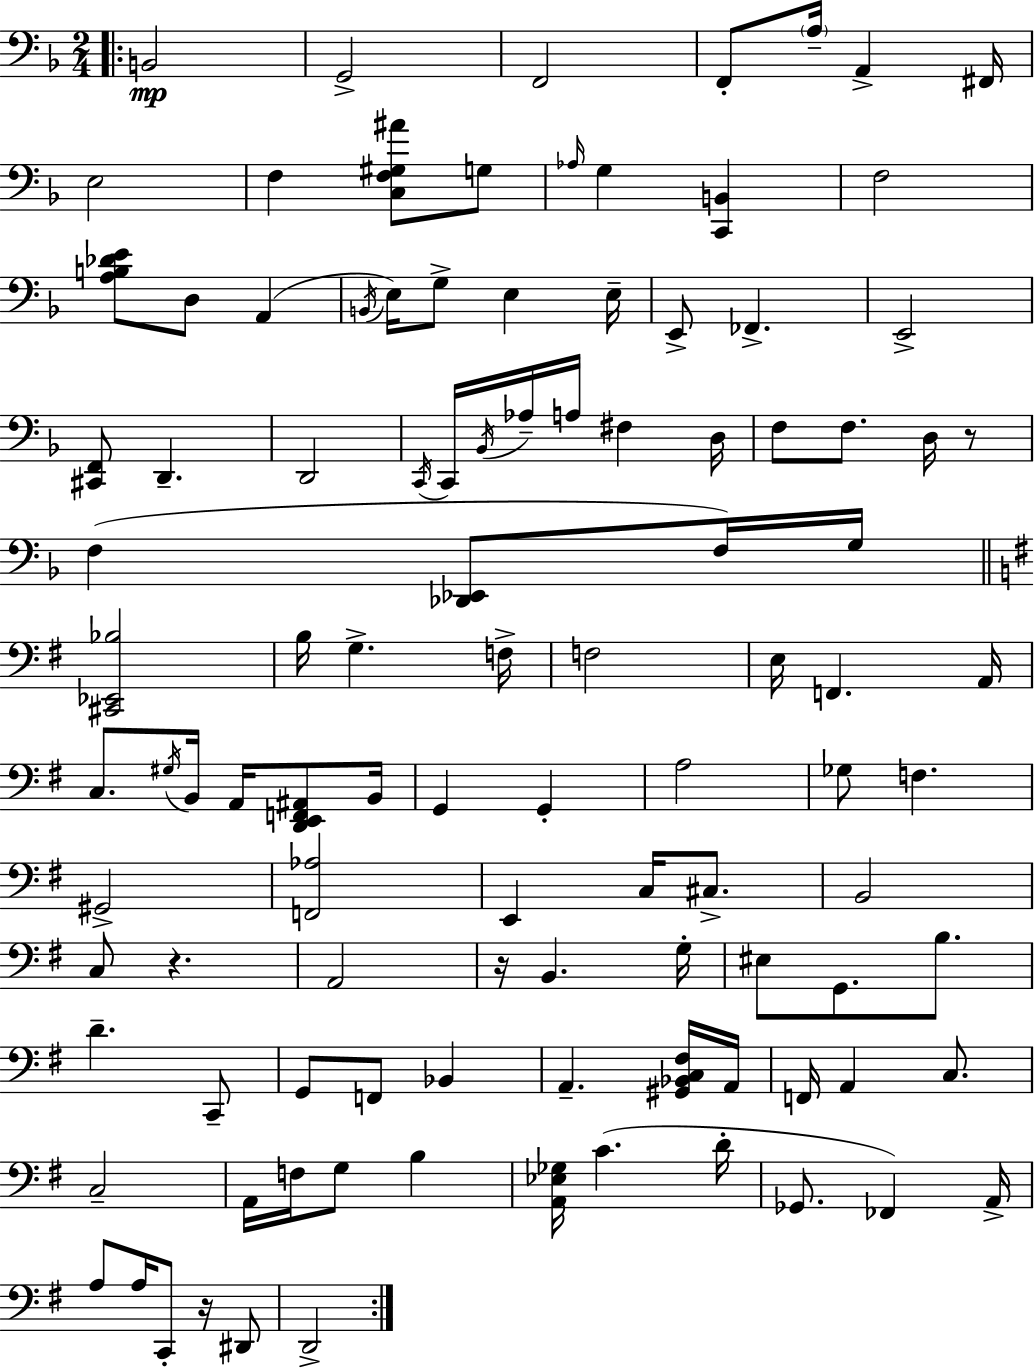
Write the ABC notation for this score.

X:1
T:
M:2/4
L:1/8
K:F clef=bass
|: !mp!=B,,4 | !accent!G,,4 | F,,4 | .F,, !tenuto!A,/2 !accent!A,,2 ^F,,/2 |
E,4 | F,2 [C,F,^G,^A] =G, | {_A,/2} G,2 [C,,=B,,]2 | F,4 |
[A,=B,_DE] =D, (A,,2 | {/=B,,/2} E,/2) !accent!G, E,2 !tenuto!E,/2 | !accent!E,, !accent!_F,,3 | !accent!E,,4 |
[^C,,F,,] !tenuto!D,,3 | D,,4 | {/C,,/2} C,,/2 {/B,,/2} !tenuto!_A,/2 =A,/2 ^F,2 D,/2 | F, F,3/2 D,/2 z |
(F,2 [_D,,_E,,] F,/2) G,/2 ||
K:G clef=bass
[^C,,_E,,_B,]4 | B,/2 !accent!G,3 !accent!=F,/2 | =F,4 | E,/2 =F,,3 A,,/2 |
C,3/2 {/^G,/2} B,,/2 A,,/2 [D,,E,,=F,,^A,,] B,,/2 | G,,2 .G,,2 | A,4 | _G, =F,3 |
!accent!^G,,4 | [=F,,_A,]4 | E,,2 C,/2 !accent!^C,3/2 | B,,4 |
C, z3 | A,,4 | z/2 B,,3 .G,/2 | ^E, G,,3/2 B,3/2 |
!tenuto!D3 !tenuto!C,, | G,, =F,, _B,,2 | !tenuto!A,,3 [^G,,_B,,C,F,]/2 A,,/2 | =F,,/2 A,,2 C,3/2 |
!tenuto!C,4 | A,,/2 =F,/2 G, B,2 | [A,,_E,_G,]/2 (C3 .D/2 | _G,,3/2 _F,,2) !accent!A,,/2 |
A, A,/2 .C,, z/2 ^D,, | !accent!D,,4 :|